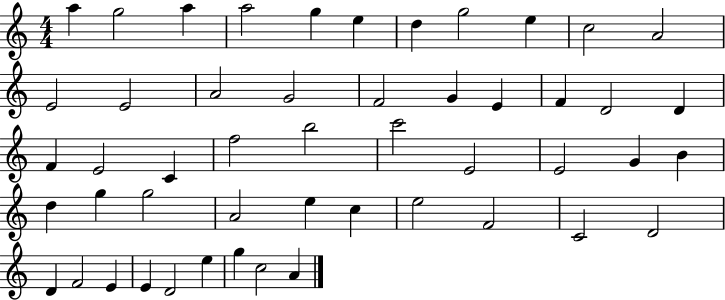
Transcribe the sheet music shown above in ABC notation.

X:1
T:
M:4/4
L:1/8
K:C
a2 g4 a2 | a4 g2 e2 | d2 g4 e2 | c4 A4 |
E4 E4 | A4 G4 | F4 G2 E2 | F2 D4 D2 |
F2 E4 C2 | f4 b4 | c'4 E4 | E4 G2 B2 |
d2 g2 g4 | A4 e2 c2 | e4 F4 | C4 D4 |
D2 F4 E2 | E2 D4 e2 | g2 c4 A2 |]